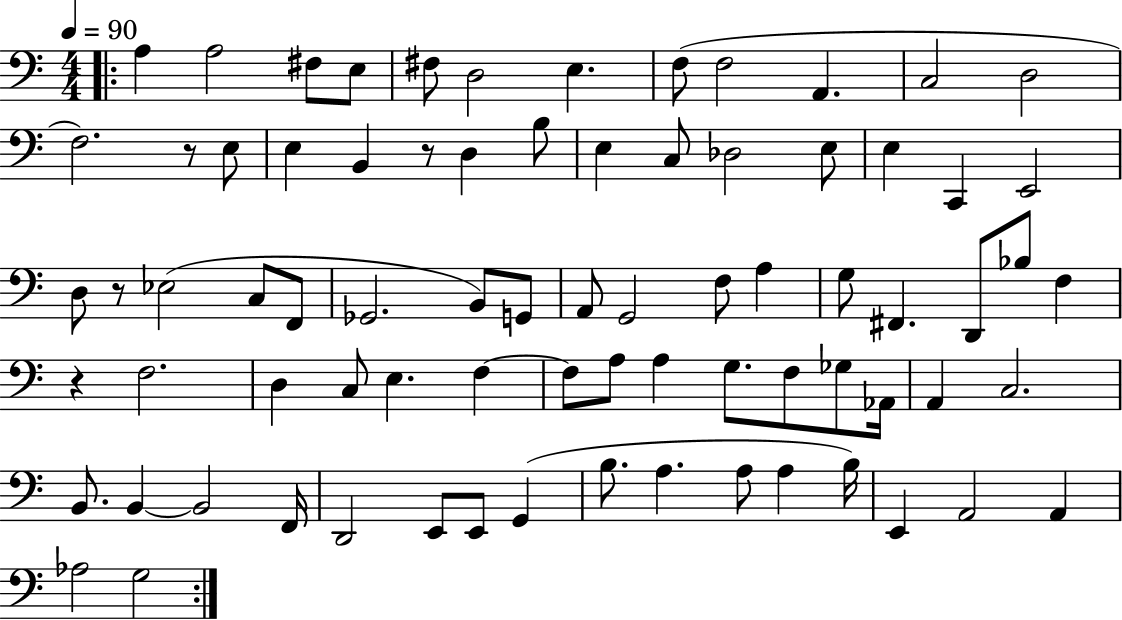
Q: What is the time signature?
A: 4/4